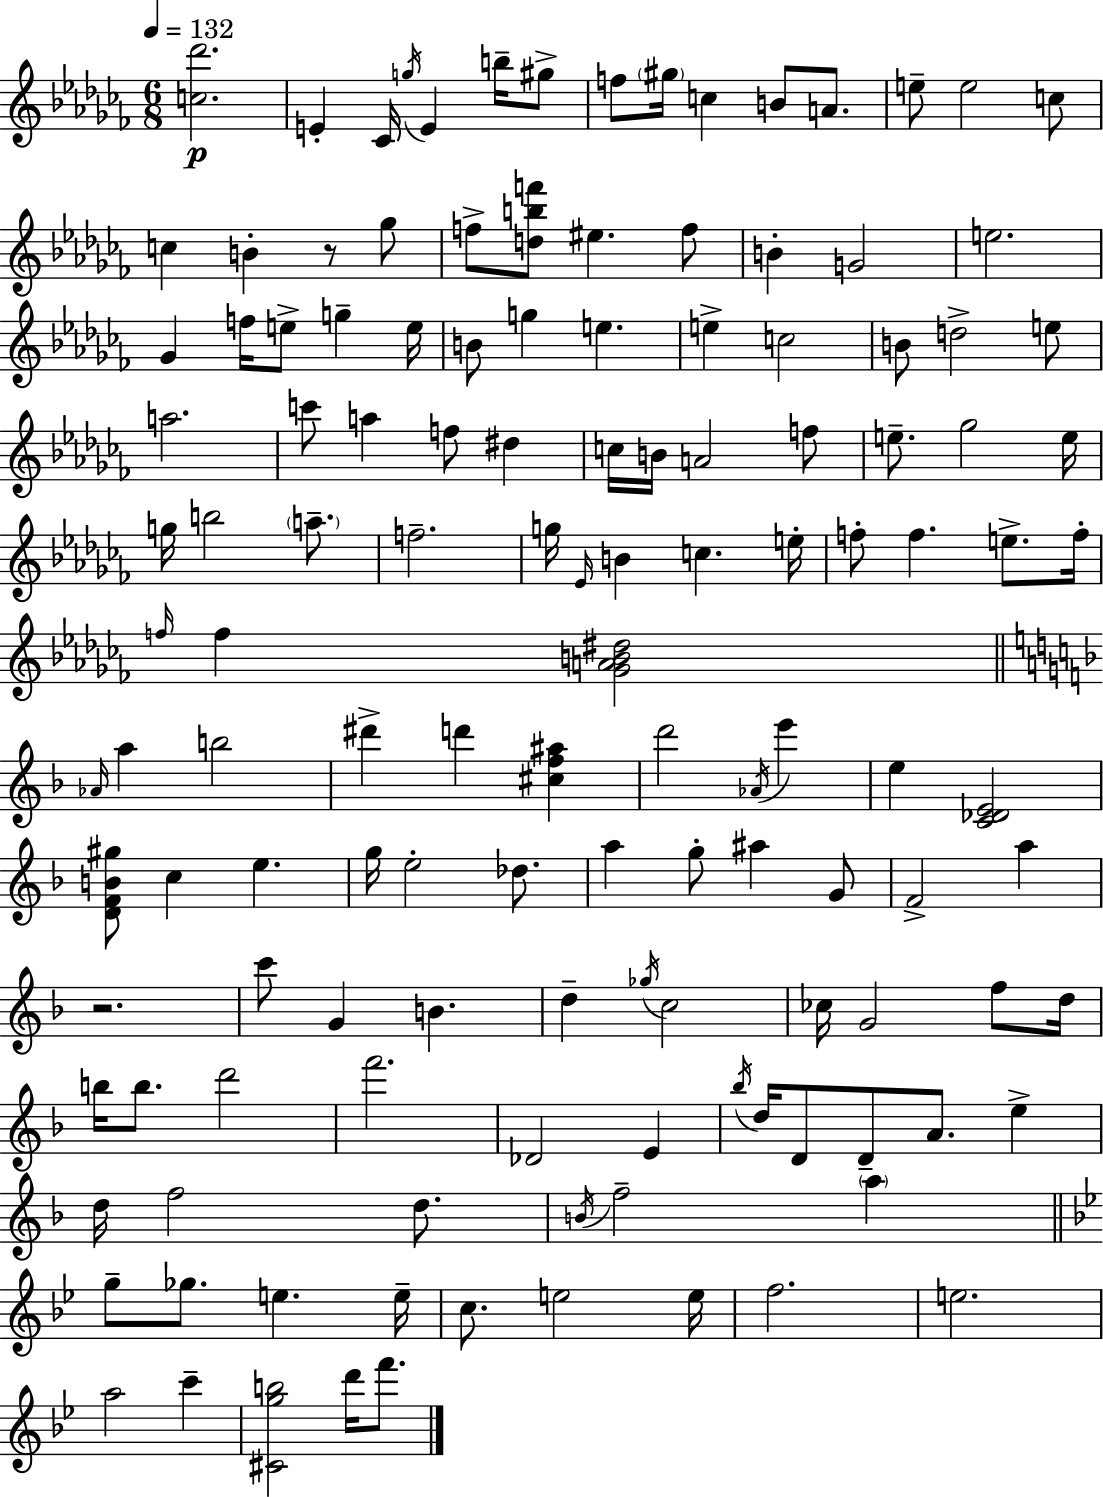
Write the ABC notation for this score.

X:1
T:
M:6/8
L:1/8
Q:1/4=132
K:Abm
!p![=cd']6 | .=E2 C/2 {/=g/2} =E2 !tenuto!=b/2 !accent!^g | =f ^g/2 =c2 =B =A3/2 | !tenuto!=e =e4 =c |
=c2 .=B2 z g | !accent!=f [=d=b=f'] ^e3 =f | .=B2 =G4 | =e6 |
G2 =f/2 !accent!=e !tenuto!=g2 =e/2 | =B =g2 =e3 | !accent!=e2 =c4 | =B !accent!=d4 =e |
=a6 | =c' =a2 =f ^d2 | =c/2 =B/2 =A4 =f | !tenuto!=e3/2 g4 =e/2 |
=g/2 =b4 !tenuto!=a3/2 | !tenuto!=f6 | =g/2 {E/2} =B2 =c3 .=e/2 | .=f =f3 !accent!=e3/2 .=f/2 |
{=f/2} =f2 [G=A=B^d]4 ||
K:F
{_A/2} =a2 =b4 | !accent!^d'2 =d'2 [^cf^a]2 | d'4 {/_A/2} e'2 | e2 [C_DE]4 |
[DF=B^g] c2 e3 | g/2 .e4 _d3/2 | a2 .g ^a2 G | !accent!F4 a2 |
z6 | c' G2 =B3 | !tenuto!d2 {/_g/2} c4 | _c/2 G4 f d/2 |
=b/2 =b3/2 d'4 | f'6 | _D4 E2 | {/b/2} d/2 D !tenuto!D A3/2 !accent!e2 |
d/2 f4 d3/2 | {/=B/2} !tenuto!f4 a2 ||
K:Bb
!tenuto!g _g3/2 =e3 !tenuto!=e/2 | c3/2 =e4 =e/2 | f6 | =e6 |
a4 !tenuto!c'2 | [^Cg=b]4 d'/2 f'3/2 |]